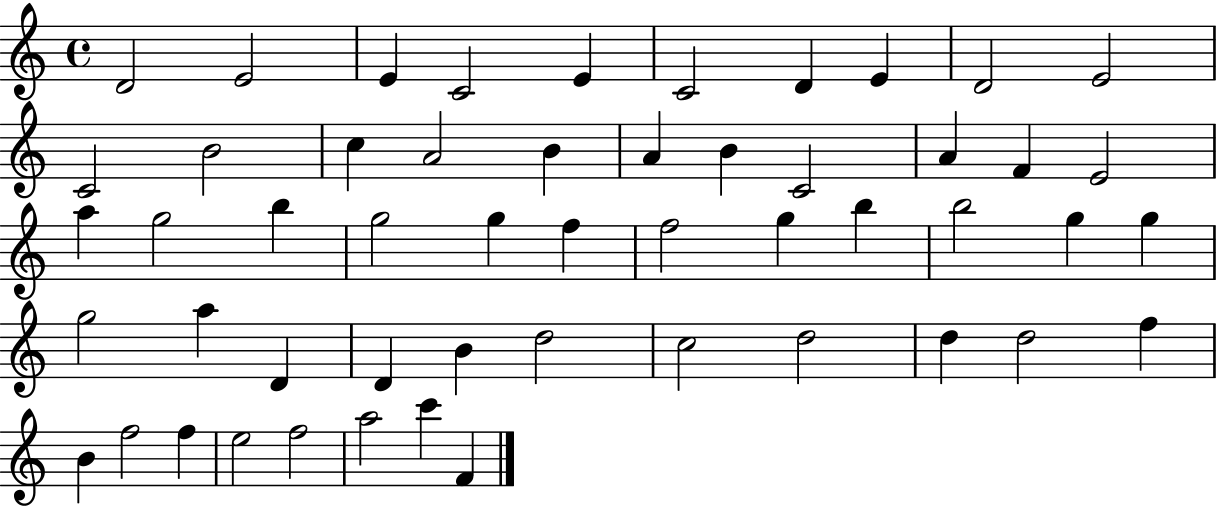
D4/h E4/h E4/q C4/h E4/q C4/h D4/q E4/q D4/h E4/h C4/h B4/h C5/q A4/h B4/q A4/q B4/q C4/h A4/q F4/q E4/h A5/q G5/h B5/q G5/h G5/q F5/q F5/h G5/q B5/q B5/h G5/q G5/q G5/h A5/q D4/q D4/q B4/q D5/h C5/h D5/h D5/q D5/h F5/q B4/q F5/h F5/q E5/h F5/h A5/h C6/q F4/q